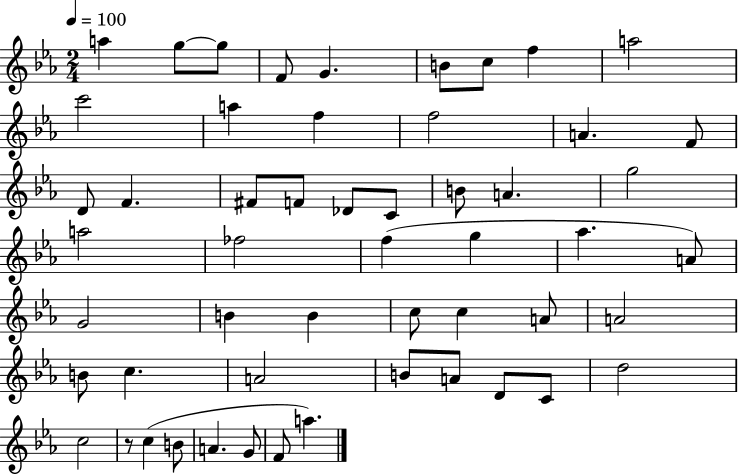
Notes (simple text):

A5/q G5/e G5/e F4/e G4/q. B4/e C5/e F5/q A5/h C6/h A5/q F5/q F5/h A4/q. F4/e D4/e F4/q. F#4/e F4/e Db4/e C4/e B4/e A4/q. G5/h A5/h Fb5/h F5/q G5/q Ab5/q. A4/e G4/h B4/q B4/q C5/e C5/q A4/e A4/h B4/e C5/q. A4/h B4/e A4/e D4/e C4/e D5/h C5/h R/e C5/q B4/e A4/q. G4/e F4/e A5/q.